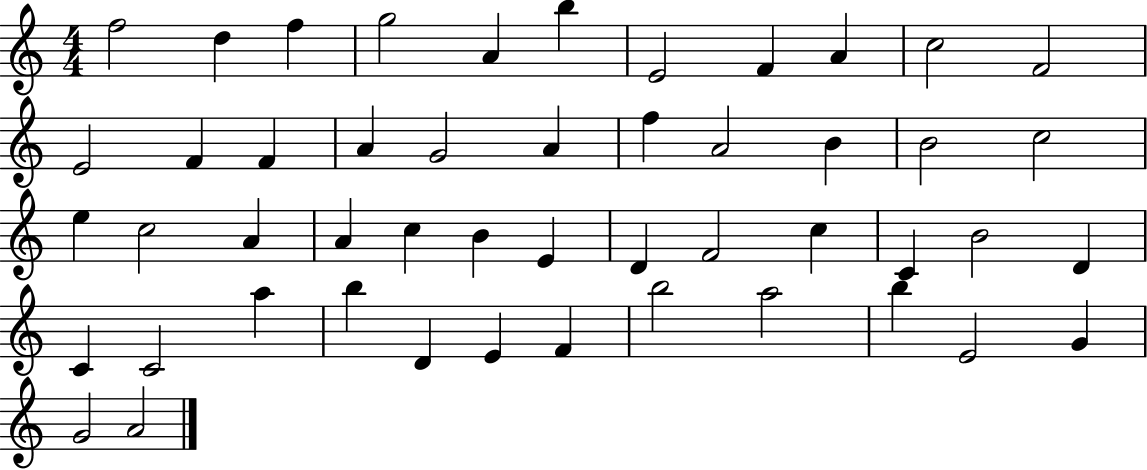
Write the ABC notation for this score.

X:1
T:
M:4/4
L:1/8
K:C
f4 d2 f2 | g4 A2 b2 | E4 F2 A2 | c4 F4 |
E4 F2 F2 | A2 G4 A2 | f2 A4 B2 | B4 c4 |
e2 c4 A2 | A2 c2 B2 E2 | D2 F4 c2 | C2 B4 D2 |
C2 C4 a2 | b2 D2 E2 F2 | b4 a4 | b2 E4 G2 |
G4 A4 |]